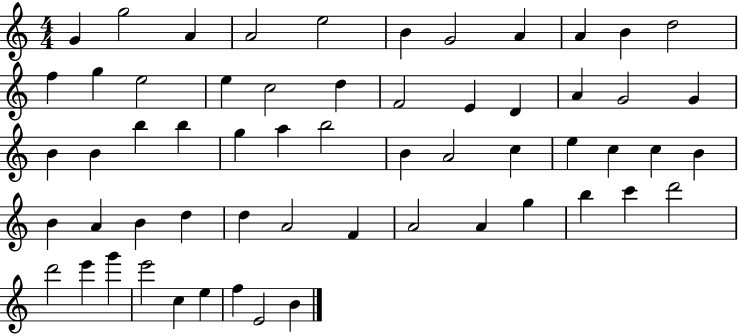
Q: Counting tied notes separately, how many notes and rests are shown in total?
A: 59